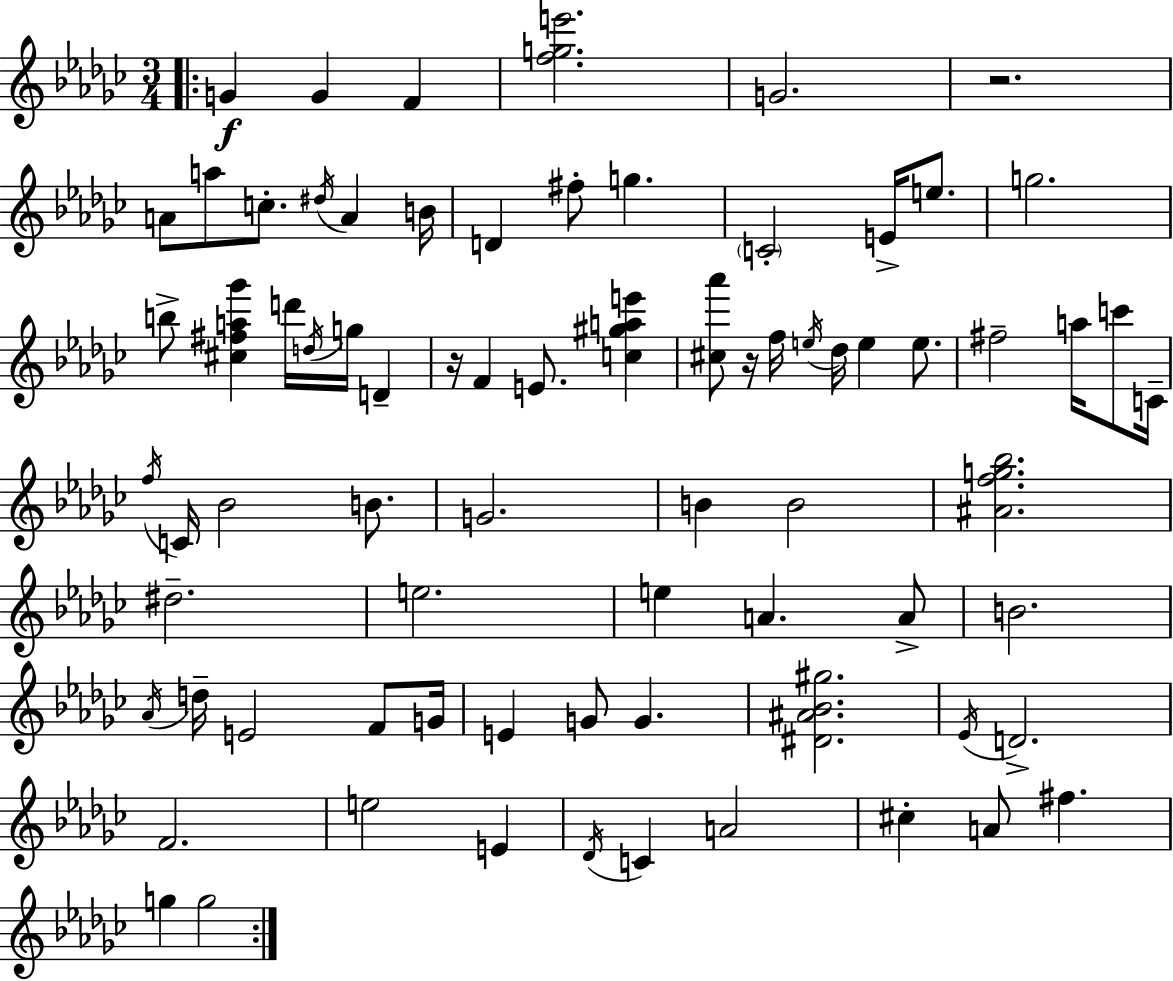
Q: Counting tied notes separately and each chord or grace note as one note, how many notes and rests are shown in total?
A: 76